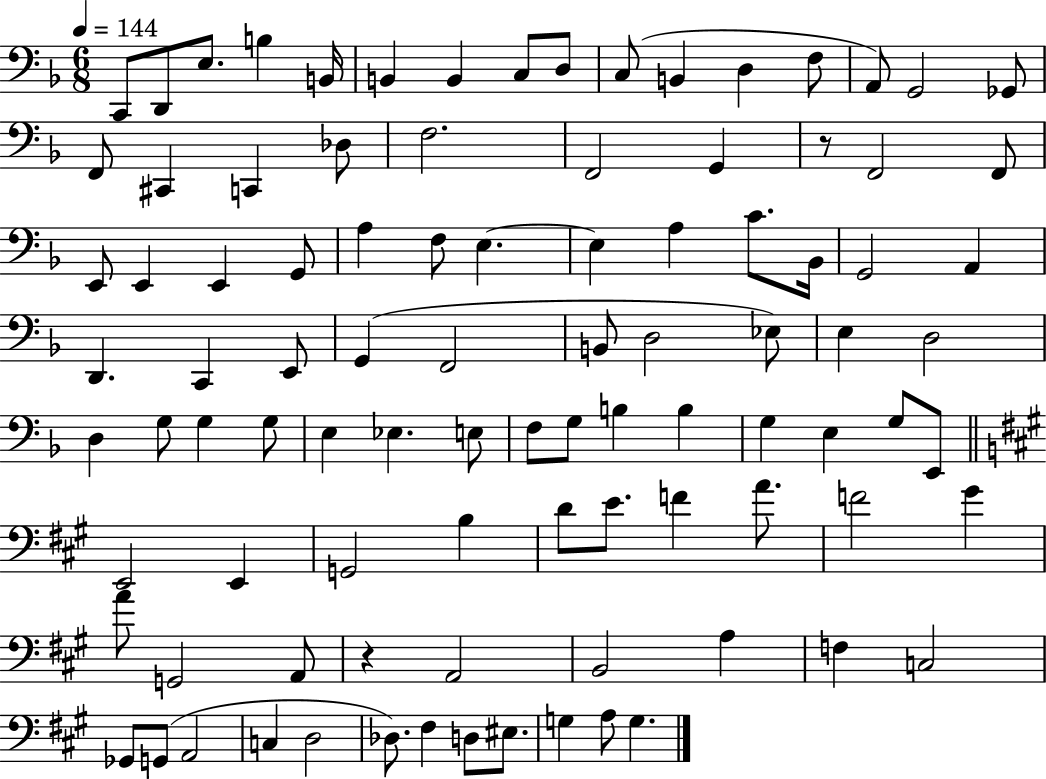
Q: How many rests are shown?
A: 2